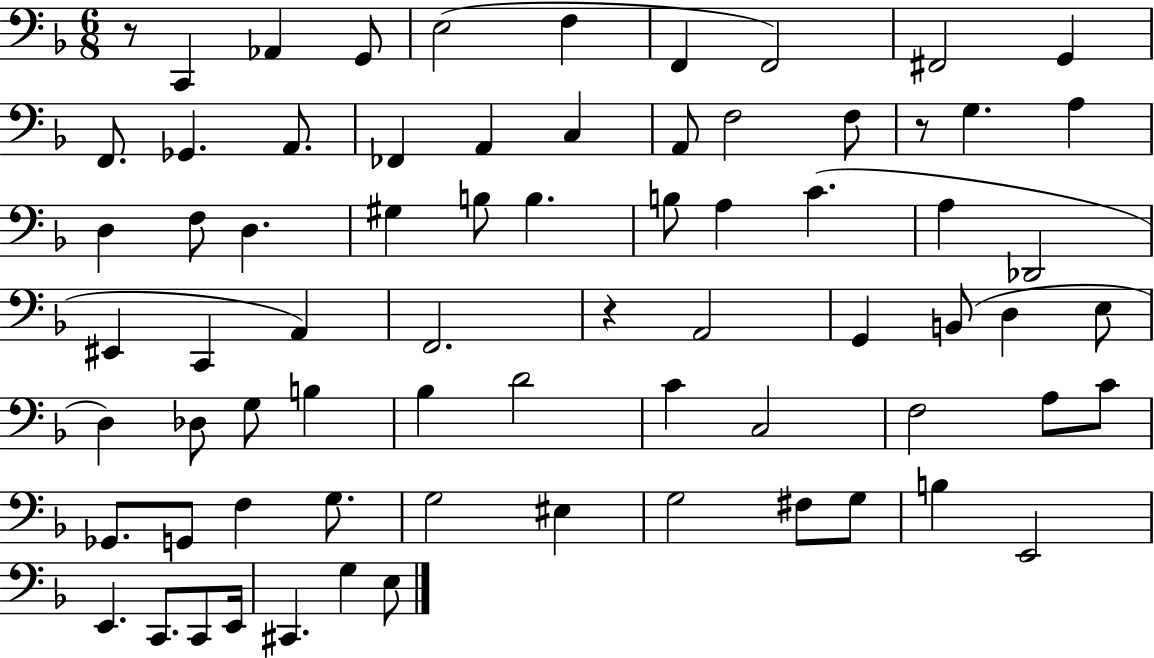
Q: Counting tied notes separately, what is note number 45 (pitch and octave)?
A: Bb3